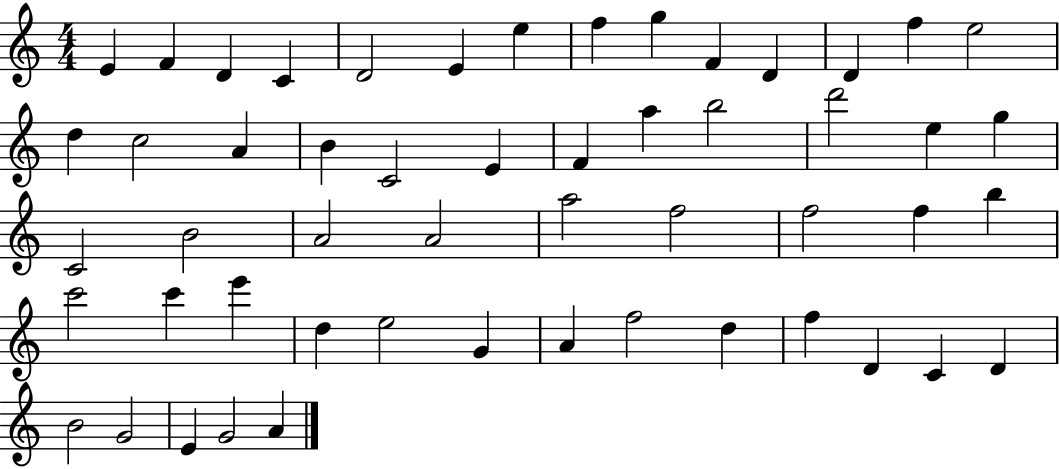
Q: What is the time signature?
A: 4/4